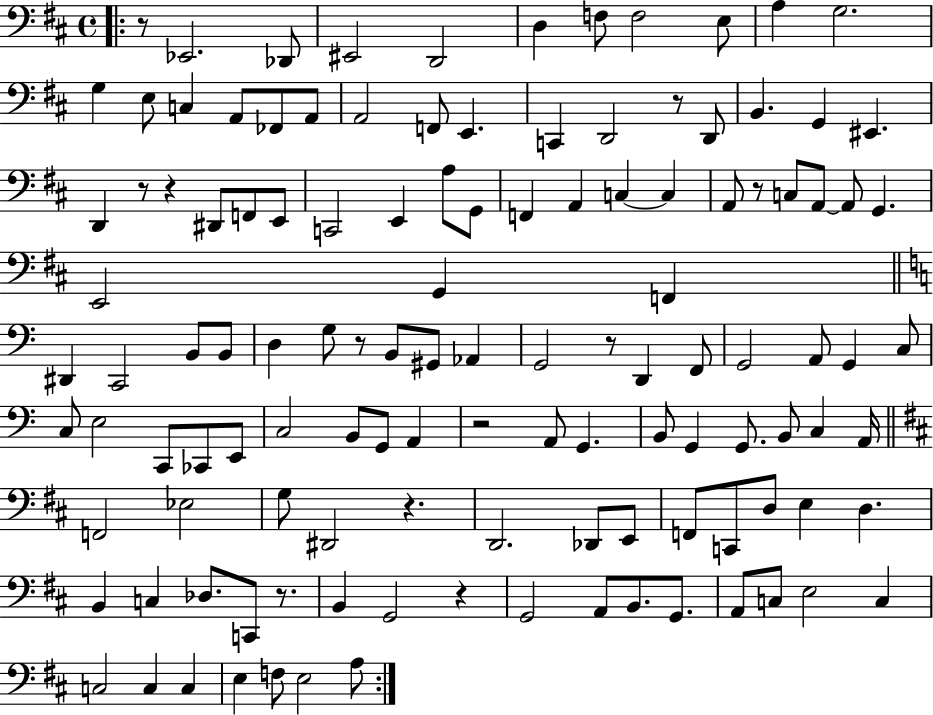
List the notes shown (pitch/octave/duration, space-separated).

R/e Eb2/h. Db2/e E#2/h D2/h D3/q F3/e F3/h E3/e A3/q G3/h. G3/q E3/e C3/q A2/e Fb2/e A2/e A2/h F2/e E2/q. C2/q D2/h R/e D2/e B2/q. G2/q E#2/q. D2/q R/e R/q D#2/e F2/e E2/e C2/h E2/q A3/e G2/e F2/q A2/q C3/q C3/q A2/e R/e C3/e A2/e A2/e G2/q. E2/h G2/q F2/q D#2/q C2/h B2/e B2/e D3/q G3/e R/e B2/e G#2/e Ab2/q G2/h R/e D2/q F2/e G2/h A2/e G2/q C3/e C3/e E3/h C2/e Cb2/e E2/e C3/h B2/e G2/e A2/q R/h A2/e G2/q. B2/e G2/q G2/e. B2/e C3/q A2/s F2/h Eb3/h G3/e D#2/h R/q. D2/h. Db2/e E2/e F2/e C2/e D3/e E3/q D3/q. B2/q C3/q Db3/e. C2/e R/e. B2/q G2/h R/q G2/h A2/e B2/e. G2/e. A2/e C3/e E3/h C3/q C3/h C3/q C3/q E3/q F3/e E3/h A3/e